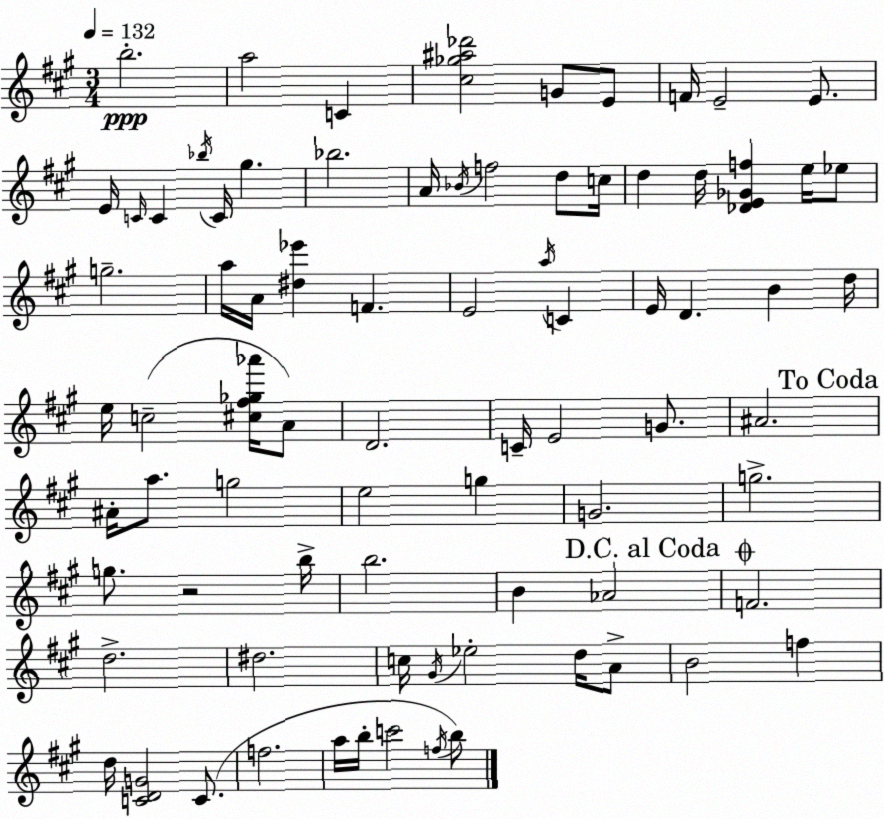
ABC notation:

X:1
T:
M:3/4
L:1/8
Q:1/4=132
K:A
!ppp!.b6 | a4 =C2 | [c_g^a_d']4 =G E | =F/2 !tenuto!E4 E3/2 |
E/2 {=C/2} =C2 {/_b/2} =C/2 g3 | _b6 | A/2 {/_B/2} =f4 d =c/2 | d2 d/2 [_DE_G=f]2 e/2 _e |
!tenuto!=g6 | a/2 A/2 [^d_e']2 =F3 | E4 {/a/2} =C2 | E/2 D3 B2 d/2 |
e/2 (!tenuto!=c4 [^cf_g_a']/2 =A) | D6 | !tenuto!=C/2 E4 =G3/2 | ^A6 "^To Coda"|
.^A/2 =a3/2 =g4 | e4 =g2 | =G6 | !accent!=g6 |
=g3/2 z4 !accent!b/2 | b6 | B2 _A4 "^D.C. al Coda"| !coda!=F6 |
!accent!d6 | ^d6 | =c/2 {/G/2} ._e4 d/2 !accent!A | B4 =f2 |
d/2 [=CD=G]4 (=C3/2 | =f6 | a/2 .b/2 =c'4 {/=f/2} b) |]